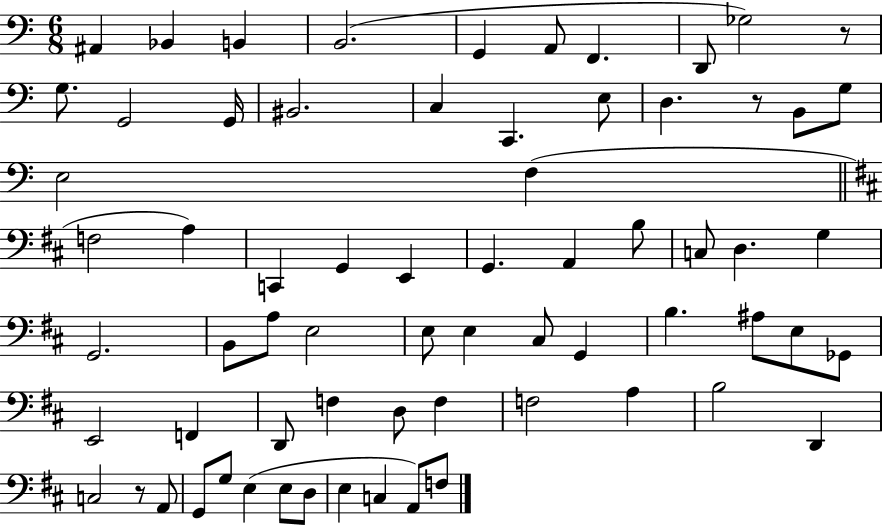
{
  \clef bass
  \numericTimeSignature
  \time 6/8
  \key c \major
  ais,4 bes,4 b,4 | b,2.( | g,4 a,8 f,4. | d,8 ges2) r8 | \break g8. g,2 g,16 | bis,2. | c4 c,4. e8 | d4. r8 b,8 g8 | \break e2 f4( | \bar "||" \break \key b \minor f2 a4) | c,4 g,4 e,4 | g,4. a,4 b8 | c8 d4. g4 | \break g,2. | b,8 a8 e2 | e8 e4 cis8 g,4 | b4. ais8 e8 ges,8 | \break e,2 f,4 | d,8 f4 d8 f4 | f2 a4 | b2 d,4 | \break c2 r8 a,8 | g,8 g8 e4( e8 d8 | e4 c4 a,8) f8 | \bar "|."
}